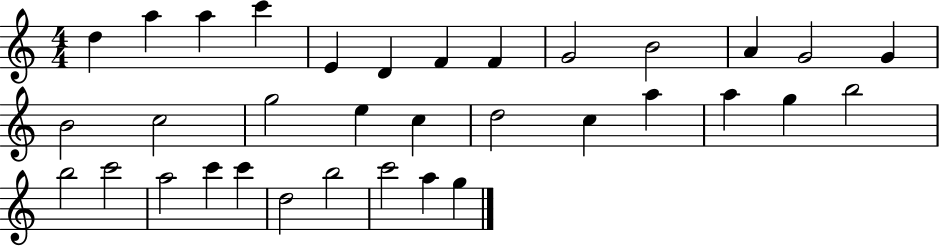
{
  \clef treble
  \numericTimeSignature
  \time 4/4
  \key c \major
  d''4 a''4 a''4 c'''4 | e'4 d'4 f'4 f'4 | g'2 b'2 | a'4 g'2 g'4 | \break b'2 c''2 | g''2 e''4 c''4 | d''2 c''4 a''4 | a''4 g''4 b''2 | \break b''2 c'''2 | a''2 c'''4 c'''4 | d''2 b''2 | c'''2 a''4 g''4 | \break \bar "|."
}